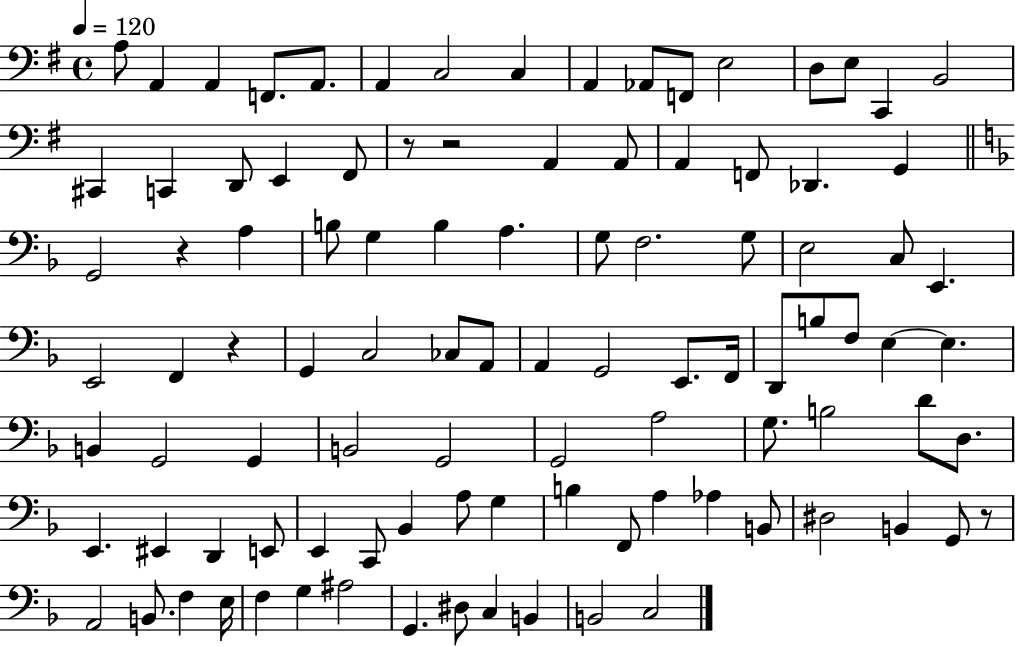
{
  \clef bass
  \time 4/4
  \defaultTimeSignature
  \key g \major
  \tempo 4 = 120
  a8 a,4 a,4 f,8. a,8. | a,4 c2 c4 | a,4 aes,8 f,8 e2 | d8 e8 c,4 b,2 | \break cis,4 c,4 d,8 e,4 fis,8 | r8 r2 a,4 a,8 | a,4 f,8 des,4. g,4 | \bar "||" \break \key f \major g,2 r4 a4 | b8 g4 b4 a4. | g8 f2. g8 | e2 c8 e,4. | \break e,2 f,4 r4 | g,4 c2 ces8 a,8 | a,4 g,2 e,8. f,16 | d,8 b8 f8 e4~ e4. | \break b,4 g,2 g,4 | b,2 g,2 | g,2 a2 | g8. b2 d'8 d8. | \break e,4. eis,4 d,4 e,8 | e,4 c,8 bes,4 a8 g4 | b4 f,8 a4 aes4 b,8 | dis2 b,4 g,8 r8 | \break a,2 b,8. f4 e16 | f4 g4 ais2 | g,4. dis8 c4 b,4 | b,2 c2 | \break \bar "|."
}